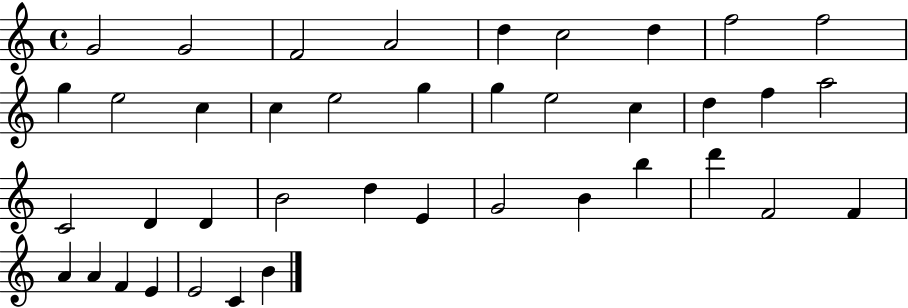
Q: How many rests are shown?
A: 0